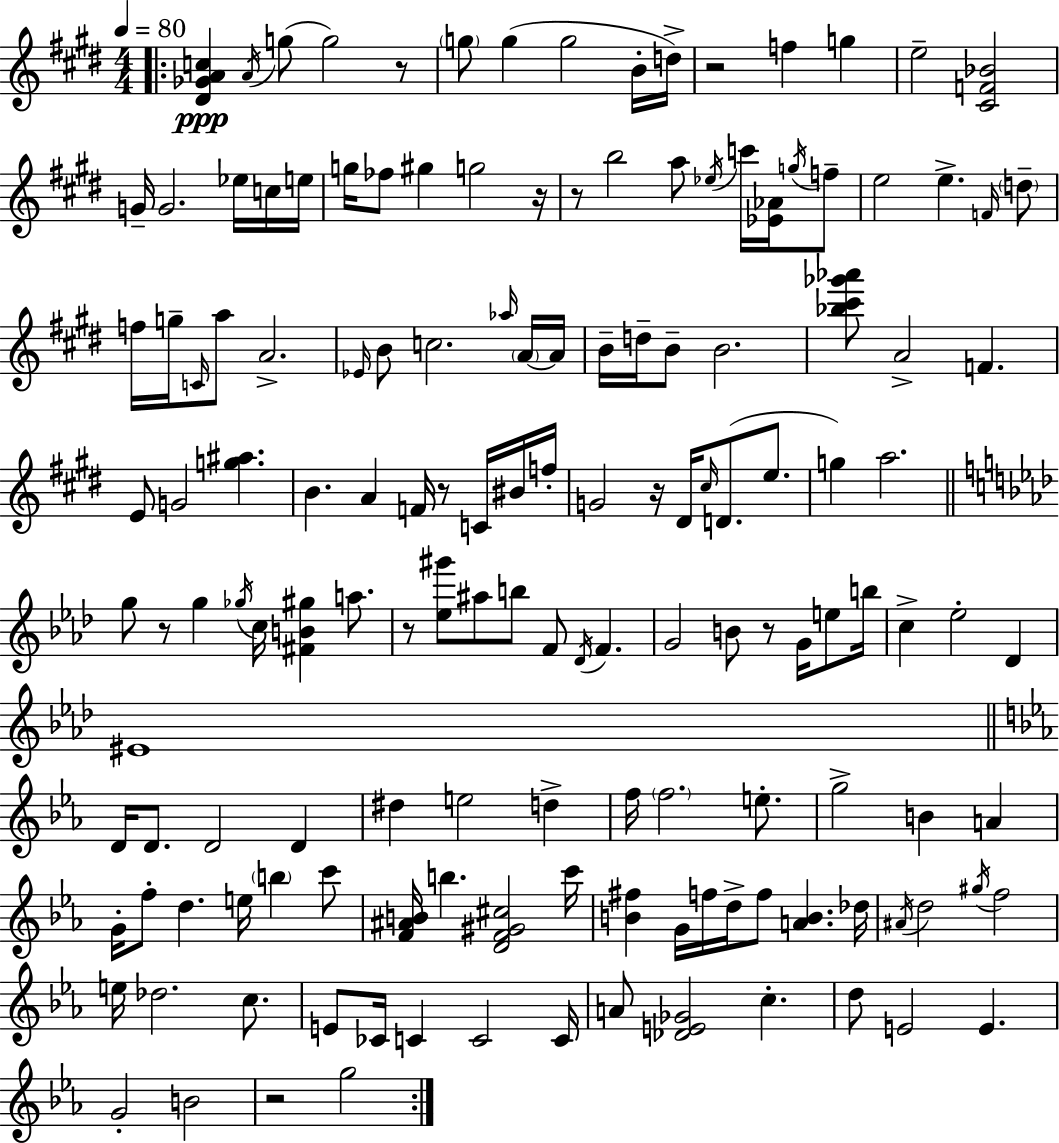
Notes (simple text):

[D#4,Gb4,A4,C5]/q {A4/s} G5/e G5/h R/e G5/e G5/q G5/h B4/s D5/s R/h F5/q G5/q E5/h [C#4,F4,Bb4]/h G4/s G4/h. Eb5/s C5/s E5/s G5/s Fb5/e G#5/q G5/h R/s R/e B5/h A5/e {Eb5/s} C6/s [Eb4,Ab4]/s {G5/s} F5/e E5/h E5/q. {F4/s} D5/e F5/s G5/s {C4/s} A5/e A4/h. {Eb4/s} B4/e C5/h. {Ab5/s} A4/s A4/s B4/s D5/s B4/e B4/h. [Bb5,C#6,Gb6,Ab6]/e A4/h F4/q. E4/e G4/h [G5,A#5]/q. B4/q. A4/q F4/s R/e C4/s B#4/s F5/s G4/h R/s D#4/s {C#5/s} D4/e. E5/e. G5/q A5/h. G5/e R/e G5/q {Gb5/s} C5/s [F#4,B4,G#5]/q A5/e. R/e [Eb5,G#6]/e A#5/e B5/e F4/e {Db4/s} F4/q. G4/h B4/e R/e G4/s E5/e B5/s C5/q Eb5/h Db4/q E#4/w D4/s D4/e. D4/h D4/q D#5/q E5/h D5/q F5/s F5/h. E5/e. G5/h B4/q A4/q G4/s F5/e D5/q. E5/s B5/q C6/e [F4,A#4,B4]/s B5/q. [D4,F4,G#4,C#5]/h C6/s [B4,F#5]/q G4/s F5/s D5/s F5/e [A4,B4]/q. Db5/s {A#4/s} D5/h {G#5/s} F5/h E5/s Db5/h. C5/e. E4/e Cb4/s C4/q C4/h C4/s A4/e [Db4,E4,Gb4]/h C5/q. D5/e E4/h E4/q. G4/h B4/h R/h G5/h